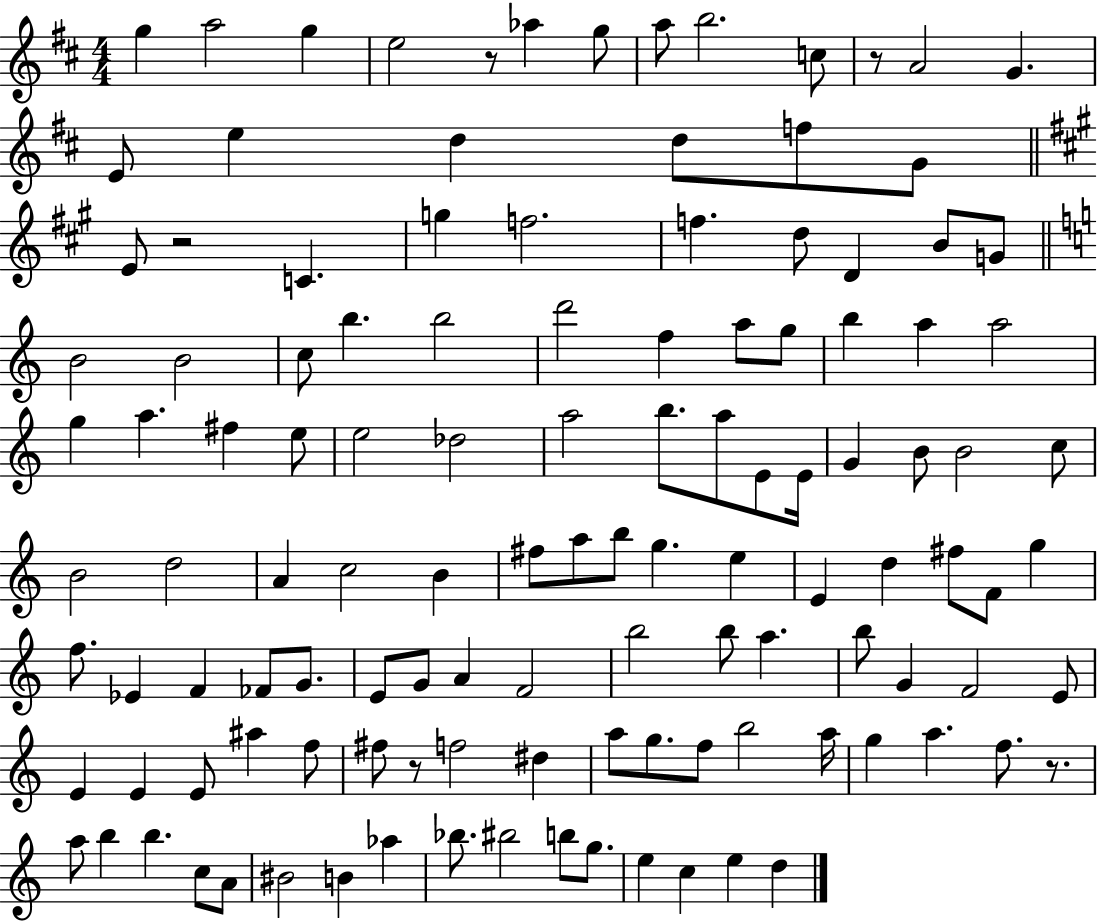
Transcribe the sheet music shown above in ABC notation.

X:1
T:
M:4/4
L:1/8
K:D
g2 a4 g2 | e4 z _a2 g | a b6 =c | z A4 G3 |
E e2 d2 d =f G ||
K:A
E z4 =C3 | =g2 =f6 | =f3 d D2 B =G ||
K:C
B4 B4 | c b3 b4 | d'4 f2 a g | b2 a2 a4 |
g2 a3 ^f2 e | e4 _d4 | a4 b3/2 a E E/2 | G2 B B4 c |
B4 d4 | A2 c4 B2 | ^f a b g3 e2 | E2 d2 ^f =F g2 |
f3/2 _E2 F2 _F G3/2 | E G A2 F4 | b4 b a3 | b G2 F4 E |
E2 E2 E ^a2 f | ^f z =f4 ^d2 | a g3/2 f b4 a/2 | g2 a3 f3/2 z3/2 |
a b2 b3 c A | ^B4 =B2 _a2 | _b3/2 ^b4 =b g3/2 | e2 c2 e2 d2 |]